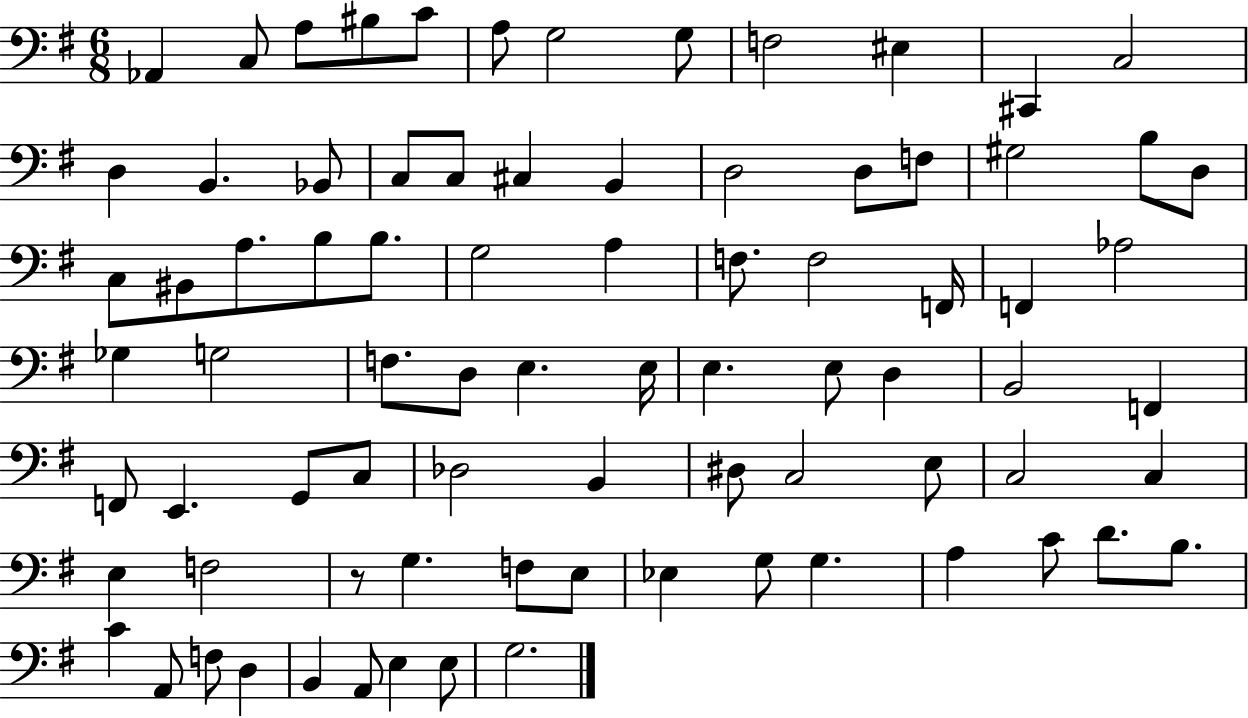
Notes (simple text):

Ab2/q C3/e A3/e B#3/e C4/e A3/e G3/h G3/e F3/h E#3/q C#2/q C3/h D3/q B2/q. Bb2/e C3/e C3/e C#3/q B2/q D3/h D3/e F3/e G#3/h B3/e D3/e C3/e B#2/e A3/e. B3/e B3/e. G3/h A3/q F3/e. F3/h F2/s F2/q Ab3/h Gb3/q G3/h F3/e. D3/e E3/q. E3/s E3/q. E3/e D3/q B2/h F2/q F2/e E2/q. G2/e C3/e Db3/h B2/q D#3/e C3/h E3/e C3/h C3/q E3/q F3/h R/e G3/q. F3/e E3/e Eb3/q G3/e G3/q. A3/q C4/e D4/e. B3/e. C4/q A2/e F3/e D3/q B2/q A2/e E3/q E3/e G3/h.